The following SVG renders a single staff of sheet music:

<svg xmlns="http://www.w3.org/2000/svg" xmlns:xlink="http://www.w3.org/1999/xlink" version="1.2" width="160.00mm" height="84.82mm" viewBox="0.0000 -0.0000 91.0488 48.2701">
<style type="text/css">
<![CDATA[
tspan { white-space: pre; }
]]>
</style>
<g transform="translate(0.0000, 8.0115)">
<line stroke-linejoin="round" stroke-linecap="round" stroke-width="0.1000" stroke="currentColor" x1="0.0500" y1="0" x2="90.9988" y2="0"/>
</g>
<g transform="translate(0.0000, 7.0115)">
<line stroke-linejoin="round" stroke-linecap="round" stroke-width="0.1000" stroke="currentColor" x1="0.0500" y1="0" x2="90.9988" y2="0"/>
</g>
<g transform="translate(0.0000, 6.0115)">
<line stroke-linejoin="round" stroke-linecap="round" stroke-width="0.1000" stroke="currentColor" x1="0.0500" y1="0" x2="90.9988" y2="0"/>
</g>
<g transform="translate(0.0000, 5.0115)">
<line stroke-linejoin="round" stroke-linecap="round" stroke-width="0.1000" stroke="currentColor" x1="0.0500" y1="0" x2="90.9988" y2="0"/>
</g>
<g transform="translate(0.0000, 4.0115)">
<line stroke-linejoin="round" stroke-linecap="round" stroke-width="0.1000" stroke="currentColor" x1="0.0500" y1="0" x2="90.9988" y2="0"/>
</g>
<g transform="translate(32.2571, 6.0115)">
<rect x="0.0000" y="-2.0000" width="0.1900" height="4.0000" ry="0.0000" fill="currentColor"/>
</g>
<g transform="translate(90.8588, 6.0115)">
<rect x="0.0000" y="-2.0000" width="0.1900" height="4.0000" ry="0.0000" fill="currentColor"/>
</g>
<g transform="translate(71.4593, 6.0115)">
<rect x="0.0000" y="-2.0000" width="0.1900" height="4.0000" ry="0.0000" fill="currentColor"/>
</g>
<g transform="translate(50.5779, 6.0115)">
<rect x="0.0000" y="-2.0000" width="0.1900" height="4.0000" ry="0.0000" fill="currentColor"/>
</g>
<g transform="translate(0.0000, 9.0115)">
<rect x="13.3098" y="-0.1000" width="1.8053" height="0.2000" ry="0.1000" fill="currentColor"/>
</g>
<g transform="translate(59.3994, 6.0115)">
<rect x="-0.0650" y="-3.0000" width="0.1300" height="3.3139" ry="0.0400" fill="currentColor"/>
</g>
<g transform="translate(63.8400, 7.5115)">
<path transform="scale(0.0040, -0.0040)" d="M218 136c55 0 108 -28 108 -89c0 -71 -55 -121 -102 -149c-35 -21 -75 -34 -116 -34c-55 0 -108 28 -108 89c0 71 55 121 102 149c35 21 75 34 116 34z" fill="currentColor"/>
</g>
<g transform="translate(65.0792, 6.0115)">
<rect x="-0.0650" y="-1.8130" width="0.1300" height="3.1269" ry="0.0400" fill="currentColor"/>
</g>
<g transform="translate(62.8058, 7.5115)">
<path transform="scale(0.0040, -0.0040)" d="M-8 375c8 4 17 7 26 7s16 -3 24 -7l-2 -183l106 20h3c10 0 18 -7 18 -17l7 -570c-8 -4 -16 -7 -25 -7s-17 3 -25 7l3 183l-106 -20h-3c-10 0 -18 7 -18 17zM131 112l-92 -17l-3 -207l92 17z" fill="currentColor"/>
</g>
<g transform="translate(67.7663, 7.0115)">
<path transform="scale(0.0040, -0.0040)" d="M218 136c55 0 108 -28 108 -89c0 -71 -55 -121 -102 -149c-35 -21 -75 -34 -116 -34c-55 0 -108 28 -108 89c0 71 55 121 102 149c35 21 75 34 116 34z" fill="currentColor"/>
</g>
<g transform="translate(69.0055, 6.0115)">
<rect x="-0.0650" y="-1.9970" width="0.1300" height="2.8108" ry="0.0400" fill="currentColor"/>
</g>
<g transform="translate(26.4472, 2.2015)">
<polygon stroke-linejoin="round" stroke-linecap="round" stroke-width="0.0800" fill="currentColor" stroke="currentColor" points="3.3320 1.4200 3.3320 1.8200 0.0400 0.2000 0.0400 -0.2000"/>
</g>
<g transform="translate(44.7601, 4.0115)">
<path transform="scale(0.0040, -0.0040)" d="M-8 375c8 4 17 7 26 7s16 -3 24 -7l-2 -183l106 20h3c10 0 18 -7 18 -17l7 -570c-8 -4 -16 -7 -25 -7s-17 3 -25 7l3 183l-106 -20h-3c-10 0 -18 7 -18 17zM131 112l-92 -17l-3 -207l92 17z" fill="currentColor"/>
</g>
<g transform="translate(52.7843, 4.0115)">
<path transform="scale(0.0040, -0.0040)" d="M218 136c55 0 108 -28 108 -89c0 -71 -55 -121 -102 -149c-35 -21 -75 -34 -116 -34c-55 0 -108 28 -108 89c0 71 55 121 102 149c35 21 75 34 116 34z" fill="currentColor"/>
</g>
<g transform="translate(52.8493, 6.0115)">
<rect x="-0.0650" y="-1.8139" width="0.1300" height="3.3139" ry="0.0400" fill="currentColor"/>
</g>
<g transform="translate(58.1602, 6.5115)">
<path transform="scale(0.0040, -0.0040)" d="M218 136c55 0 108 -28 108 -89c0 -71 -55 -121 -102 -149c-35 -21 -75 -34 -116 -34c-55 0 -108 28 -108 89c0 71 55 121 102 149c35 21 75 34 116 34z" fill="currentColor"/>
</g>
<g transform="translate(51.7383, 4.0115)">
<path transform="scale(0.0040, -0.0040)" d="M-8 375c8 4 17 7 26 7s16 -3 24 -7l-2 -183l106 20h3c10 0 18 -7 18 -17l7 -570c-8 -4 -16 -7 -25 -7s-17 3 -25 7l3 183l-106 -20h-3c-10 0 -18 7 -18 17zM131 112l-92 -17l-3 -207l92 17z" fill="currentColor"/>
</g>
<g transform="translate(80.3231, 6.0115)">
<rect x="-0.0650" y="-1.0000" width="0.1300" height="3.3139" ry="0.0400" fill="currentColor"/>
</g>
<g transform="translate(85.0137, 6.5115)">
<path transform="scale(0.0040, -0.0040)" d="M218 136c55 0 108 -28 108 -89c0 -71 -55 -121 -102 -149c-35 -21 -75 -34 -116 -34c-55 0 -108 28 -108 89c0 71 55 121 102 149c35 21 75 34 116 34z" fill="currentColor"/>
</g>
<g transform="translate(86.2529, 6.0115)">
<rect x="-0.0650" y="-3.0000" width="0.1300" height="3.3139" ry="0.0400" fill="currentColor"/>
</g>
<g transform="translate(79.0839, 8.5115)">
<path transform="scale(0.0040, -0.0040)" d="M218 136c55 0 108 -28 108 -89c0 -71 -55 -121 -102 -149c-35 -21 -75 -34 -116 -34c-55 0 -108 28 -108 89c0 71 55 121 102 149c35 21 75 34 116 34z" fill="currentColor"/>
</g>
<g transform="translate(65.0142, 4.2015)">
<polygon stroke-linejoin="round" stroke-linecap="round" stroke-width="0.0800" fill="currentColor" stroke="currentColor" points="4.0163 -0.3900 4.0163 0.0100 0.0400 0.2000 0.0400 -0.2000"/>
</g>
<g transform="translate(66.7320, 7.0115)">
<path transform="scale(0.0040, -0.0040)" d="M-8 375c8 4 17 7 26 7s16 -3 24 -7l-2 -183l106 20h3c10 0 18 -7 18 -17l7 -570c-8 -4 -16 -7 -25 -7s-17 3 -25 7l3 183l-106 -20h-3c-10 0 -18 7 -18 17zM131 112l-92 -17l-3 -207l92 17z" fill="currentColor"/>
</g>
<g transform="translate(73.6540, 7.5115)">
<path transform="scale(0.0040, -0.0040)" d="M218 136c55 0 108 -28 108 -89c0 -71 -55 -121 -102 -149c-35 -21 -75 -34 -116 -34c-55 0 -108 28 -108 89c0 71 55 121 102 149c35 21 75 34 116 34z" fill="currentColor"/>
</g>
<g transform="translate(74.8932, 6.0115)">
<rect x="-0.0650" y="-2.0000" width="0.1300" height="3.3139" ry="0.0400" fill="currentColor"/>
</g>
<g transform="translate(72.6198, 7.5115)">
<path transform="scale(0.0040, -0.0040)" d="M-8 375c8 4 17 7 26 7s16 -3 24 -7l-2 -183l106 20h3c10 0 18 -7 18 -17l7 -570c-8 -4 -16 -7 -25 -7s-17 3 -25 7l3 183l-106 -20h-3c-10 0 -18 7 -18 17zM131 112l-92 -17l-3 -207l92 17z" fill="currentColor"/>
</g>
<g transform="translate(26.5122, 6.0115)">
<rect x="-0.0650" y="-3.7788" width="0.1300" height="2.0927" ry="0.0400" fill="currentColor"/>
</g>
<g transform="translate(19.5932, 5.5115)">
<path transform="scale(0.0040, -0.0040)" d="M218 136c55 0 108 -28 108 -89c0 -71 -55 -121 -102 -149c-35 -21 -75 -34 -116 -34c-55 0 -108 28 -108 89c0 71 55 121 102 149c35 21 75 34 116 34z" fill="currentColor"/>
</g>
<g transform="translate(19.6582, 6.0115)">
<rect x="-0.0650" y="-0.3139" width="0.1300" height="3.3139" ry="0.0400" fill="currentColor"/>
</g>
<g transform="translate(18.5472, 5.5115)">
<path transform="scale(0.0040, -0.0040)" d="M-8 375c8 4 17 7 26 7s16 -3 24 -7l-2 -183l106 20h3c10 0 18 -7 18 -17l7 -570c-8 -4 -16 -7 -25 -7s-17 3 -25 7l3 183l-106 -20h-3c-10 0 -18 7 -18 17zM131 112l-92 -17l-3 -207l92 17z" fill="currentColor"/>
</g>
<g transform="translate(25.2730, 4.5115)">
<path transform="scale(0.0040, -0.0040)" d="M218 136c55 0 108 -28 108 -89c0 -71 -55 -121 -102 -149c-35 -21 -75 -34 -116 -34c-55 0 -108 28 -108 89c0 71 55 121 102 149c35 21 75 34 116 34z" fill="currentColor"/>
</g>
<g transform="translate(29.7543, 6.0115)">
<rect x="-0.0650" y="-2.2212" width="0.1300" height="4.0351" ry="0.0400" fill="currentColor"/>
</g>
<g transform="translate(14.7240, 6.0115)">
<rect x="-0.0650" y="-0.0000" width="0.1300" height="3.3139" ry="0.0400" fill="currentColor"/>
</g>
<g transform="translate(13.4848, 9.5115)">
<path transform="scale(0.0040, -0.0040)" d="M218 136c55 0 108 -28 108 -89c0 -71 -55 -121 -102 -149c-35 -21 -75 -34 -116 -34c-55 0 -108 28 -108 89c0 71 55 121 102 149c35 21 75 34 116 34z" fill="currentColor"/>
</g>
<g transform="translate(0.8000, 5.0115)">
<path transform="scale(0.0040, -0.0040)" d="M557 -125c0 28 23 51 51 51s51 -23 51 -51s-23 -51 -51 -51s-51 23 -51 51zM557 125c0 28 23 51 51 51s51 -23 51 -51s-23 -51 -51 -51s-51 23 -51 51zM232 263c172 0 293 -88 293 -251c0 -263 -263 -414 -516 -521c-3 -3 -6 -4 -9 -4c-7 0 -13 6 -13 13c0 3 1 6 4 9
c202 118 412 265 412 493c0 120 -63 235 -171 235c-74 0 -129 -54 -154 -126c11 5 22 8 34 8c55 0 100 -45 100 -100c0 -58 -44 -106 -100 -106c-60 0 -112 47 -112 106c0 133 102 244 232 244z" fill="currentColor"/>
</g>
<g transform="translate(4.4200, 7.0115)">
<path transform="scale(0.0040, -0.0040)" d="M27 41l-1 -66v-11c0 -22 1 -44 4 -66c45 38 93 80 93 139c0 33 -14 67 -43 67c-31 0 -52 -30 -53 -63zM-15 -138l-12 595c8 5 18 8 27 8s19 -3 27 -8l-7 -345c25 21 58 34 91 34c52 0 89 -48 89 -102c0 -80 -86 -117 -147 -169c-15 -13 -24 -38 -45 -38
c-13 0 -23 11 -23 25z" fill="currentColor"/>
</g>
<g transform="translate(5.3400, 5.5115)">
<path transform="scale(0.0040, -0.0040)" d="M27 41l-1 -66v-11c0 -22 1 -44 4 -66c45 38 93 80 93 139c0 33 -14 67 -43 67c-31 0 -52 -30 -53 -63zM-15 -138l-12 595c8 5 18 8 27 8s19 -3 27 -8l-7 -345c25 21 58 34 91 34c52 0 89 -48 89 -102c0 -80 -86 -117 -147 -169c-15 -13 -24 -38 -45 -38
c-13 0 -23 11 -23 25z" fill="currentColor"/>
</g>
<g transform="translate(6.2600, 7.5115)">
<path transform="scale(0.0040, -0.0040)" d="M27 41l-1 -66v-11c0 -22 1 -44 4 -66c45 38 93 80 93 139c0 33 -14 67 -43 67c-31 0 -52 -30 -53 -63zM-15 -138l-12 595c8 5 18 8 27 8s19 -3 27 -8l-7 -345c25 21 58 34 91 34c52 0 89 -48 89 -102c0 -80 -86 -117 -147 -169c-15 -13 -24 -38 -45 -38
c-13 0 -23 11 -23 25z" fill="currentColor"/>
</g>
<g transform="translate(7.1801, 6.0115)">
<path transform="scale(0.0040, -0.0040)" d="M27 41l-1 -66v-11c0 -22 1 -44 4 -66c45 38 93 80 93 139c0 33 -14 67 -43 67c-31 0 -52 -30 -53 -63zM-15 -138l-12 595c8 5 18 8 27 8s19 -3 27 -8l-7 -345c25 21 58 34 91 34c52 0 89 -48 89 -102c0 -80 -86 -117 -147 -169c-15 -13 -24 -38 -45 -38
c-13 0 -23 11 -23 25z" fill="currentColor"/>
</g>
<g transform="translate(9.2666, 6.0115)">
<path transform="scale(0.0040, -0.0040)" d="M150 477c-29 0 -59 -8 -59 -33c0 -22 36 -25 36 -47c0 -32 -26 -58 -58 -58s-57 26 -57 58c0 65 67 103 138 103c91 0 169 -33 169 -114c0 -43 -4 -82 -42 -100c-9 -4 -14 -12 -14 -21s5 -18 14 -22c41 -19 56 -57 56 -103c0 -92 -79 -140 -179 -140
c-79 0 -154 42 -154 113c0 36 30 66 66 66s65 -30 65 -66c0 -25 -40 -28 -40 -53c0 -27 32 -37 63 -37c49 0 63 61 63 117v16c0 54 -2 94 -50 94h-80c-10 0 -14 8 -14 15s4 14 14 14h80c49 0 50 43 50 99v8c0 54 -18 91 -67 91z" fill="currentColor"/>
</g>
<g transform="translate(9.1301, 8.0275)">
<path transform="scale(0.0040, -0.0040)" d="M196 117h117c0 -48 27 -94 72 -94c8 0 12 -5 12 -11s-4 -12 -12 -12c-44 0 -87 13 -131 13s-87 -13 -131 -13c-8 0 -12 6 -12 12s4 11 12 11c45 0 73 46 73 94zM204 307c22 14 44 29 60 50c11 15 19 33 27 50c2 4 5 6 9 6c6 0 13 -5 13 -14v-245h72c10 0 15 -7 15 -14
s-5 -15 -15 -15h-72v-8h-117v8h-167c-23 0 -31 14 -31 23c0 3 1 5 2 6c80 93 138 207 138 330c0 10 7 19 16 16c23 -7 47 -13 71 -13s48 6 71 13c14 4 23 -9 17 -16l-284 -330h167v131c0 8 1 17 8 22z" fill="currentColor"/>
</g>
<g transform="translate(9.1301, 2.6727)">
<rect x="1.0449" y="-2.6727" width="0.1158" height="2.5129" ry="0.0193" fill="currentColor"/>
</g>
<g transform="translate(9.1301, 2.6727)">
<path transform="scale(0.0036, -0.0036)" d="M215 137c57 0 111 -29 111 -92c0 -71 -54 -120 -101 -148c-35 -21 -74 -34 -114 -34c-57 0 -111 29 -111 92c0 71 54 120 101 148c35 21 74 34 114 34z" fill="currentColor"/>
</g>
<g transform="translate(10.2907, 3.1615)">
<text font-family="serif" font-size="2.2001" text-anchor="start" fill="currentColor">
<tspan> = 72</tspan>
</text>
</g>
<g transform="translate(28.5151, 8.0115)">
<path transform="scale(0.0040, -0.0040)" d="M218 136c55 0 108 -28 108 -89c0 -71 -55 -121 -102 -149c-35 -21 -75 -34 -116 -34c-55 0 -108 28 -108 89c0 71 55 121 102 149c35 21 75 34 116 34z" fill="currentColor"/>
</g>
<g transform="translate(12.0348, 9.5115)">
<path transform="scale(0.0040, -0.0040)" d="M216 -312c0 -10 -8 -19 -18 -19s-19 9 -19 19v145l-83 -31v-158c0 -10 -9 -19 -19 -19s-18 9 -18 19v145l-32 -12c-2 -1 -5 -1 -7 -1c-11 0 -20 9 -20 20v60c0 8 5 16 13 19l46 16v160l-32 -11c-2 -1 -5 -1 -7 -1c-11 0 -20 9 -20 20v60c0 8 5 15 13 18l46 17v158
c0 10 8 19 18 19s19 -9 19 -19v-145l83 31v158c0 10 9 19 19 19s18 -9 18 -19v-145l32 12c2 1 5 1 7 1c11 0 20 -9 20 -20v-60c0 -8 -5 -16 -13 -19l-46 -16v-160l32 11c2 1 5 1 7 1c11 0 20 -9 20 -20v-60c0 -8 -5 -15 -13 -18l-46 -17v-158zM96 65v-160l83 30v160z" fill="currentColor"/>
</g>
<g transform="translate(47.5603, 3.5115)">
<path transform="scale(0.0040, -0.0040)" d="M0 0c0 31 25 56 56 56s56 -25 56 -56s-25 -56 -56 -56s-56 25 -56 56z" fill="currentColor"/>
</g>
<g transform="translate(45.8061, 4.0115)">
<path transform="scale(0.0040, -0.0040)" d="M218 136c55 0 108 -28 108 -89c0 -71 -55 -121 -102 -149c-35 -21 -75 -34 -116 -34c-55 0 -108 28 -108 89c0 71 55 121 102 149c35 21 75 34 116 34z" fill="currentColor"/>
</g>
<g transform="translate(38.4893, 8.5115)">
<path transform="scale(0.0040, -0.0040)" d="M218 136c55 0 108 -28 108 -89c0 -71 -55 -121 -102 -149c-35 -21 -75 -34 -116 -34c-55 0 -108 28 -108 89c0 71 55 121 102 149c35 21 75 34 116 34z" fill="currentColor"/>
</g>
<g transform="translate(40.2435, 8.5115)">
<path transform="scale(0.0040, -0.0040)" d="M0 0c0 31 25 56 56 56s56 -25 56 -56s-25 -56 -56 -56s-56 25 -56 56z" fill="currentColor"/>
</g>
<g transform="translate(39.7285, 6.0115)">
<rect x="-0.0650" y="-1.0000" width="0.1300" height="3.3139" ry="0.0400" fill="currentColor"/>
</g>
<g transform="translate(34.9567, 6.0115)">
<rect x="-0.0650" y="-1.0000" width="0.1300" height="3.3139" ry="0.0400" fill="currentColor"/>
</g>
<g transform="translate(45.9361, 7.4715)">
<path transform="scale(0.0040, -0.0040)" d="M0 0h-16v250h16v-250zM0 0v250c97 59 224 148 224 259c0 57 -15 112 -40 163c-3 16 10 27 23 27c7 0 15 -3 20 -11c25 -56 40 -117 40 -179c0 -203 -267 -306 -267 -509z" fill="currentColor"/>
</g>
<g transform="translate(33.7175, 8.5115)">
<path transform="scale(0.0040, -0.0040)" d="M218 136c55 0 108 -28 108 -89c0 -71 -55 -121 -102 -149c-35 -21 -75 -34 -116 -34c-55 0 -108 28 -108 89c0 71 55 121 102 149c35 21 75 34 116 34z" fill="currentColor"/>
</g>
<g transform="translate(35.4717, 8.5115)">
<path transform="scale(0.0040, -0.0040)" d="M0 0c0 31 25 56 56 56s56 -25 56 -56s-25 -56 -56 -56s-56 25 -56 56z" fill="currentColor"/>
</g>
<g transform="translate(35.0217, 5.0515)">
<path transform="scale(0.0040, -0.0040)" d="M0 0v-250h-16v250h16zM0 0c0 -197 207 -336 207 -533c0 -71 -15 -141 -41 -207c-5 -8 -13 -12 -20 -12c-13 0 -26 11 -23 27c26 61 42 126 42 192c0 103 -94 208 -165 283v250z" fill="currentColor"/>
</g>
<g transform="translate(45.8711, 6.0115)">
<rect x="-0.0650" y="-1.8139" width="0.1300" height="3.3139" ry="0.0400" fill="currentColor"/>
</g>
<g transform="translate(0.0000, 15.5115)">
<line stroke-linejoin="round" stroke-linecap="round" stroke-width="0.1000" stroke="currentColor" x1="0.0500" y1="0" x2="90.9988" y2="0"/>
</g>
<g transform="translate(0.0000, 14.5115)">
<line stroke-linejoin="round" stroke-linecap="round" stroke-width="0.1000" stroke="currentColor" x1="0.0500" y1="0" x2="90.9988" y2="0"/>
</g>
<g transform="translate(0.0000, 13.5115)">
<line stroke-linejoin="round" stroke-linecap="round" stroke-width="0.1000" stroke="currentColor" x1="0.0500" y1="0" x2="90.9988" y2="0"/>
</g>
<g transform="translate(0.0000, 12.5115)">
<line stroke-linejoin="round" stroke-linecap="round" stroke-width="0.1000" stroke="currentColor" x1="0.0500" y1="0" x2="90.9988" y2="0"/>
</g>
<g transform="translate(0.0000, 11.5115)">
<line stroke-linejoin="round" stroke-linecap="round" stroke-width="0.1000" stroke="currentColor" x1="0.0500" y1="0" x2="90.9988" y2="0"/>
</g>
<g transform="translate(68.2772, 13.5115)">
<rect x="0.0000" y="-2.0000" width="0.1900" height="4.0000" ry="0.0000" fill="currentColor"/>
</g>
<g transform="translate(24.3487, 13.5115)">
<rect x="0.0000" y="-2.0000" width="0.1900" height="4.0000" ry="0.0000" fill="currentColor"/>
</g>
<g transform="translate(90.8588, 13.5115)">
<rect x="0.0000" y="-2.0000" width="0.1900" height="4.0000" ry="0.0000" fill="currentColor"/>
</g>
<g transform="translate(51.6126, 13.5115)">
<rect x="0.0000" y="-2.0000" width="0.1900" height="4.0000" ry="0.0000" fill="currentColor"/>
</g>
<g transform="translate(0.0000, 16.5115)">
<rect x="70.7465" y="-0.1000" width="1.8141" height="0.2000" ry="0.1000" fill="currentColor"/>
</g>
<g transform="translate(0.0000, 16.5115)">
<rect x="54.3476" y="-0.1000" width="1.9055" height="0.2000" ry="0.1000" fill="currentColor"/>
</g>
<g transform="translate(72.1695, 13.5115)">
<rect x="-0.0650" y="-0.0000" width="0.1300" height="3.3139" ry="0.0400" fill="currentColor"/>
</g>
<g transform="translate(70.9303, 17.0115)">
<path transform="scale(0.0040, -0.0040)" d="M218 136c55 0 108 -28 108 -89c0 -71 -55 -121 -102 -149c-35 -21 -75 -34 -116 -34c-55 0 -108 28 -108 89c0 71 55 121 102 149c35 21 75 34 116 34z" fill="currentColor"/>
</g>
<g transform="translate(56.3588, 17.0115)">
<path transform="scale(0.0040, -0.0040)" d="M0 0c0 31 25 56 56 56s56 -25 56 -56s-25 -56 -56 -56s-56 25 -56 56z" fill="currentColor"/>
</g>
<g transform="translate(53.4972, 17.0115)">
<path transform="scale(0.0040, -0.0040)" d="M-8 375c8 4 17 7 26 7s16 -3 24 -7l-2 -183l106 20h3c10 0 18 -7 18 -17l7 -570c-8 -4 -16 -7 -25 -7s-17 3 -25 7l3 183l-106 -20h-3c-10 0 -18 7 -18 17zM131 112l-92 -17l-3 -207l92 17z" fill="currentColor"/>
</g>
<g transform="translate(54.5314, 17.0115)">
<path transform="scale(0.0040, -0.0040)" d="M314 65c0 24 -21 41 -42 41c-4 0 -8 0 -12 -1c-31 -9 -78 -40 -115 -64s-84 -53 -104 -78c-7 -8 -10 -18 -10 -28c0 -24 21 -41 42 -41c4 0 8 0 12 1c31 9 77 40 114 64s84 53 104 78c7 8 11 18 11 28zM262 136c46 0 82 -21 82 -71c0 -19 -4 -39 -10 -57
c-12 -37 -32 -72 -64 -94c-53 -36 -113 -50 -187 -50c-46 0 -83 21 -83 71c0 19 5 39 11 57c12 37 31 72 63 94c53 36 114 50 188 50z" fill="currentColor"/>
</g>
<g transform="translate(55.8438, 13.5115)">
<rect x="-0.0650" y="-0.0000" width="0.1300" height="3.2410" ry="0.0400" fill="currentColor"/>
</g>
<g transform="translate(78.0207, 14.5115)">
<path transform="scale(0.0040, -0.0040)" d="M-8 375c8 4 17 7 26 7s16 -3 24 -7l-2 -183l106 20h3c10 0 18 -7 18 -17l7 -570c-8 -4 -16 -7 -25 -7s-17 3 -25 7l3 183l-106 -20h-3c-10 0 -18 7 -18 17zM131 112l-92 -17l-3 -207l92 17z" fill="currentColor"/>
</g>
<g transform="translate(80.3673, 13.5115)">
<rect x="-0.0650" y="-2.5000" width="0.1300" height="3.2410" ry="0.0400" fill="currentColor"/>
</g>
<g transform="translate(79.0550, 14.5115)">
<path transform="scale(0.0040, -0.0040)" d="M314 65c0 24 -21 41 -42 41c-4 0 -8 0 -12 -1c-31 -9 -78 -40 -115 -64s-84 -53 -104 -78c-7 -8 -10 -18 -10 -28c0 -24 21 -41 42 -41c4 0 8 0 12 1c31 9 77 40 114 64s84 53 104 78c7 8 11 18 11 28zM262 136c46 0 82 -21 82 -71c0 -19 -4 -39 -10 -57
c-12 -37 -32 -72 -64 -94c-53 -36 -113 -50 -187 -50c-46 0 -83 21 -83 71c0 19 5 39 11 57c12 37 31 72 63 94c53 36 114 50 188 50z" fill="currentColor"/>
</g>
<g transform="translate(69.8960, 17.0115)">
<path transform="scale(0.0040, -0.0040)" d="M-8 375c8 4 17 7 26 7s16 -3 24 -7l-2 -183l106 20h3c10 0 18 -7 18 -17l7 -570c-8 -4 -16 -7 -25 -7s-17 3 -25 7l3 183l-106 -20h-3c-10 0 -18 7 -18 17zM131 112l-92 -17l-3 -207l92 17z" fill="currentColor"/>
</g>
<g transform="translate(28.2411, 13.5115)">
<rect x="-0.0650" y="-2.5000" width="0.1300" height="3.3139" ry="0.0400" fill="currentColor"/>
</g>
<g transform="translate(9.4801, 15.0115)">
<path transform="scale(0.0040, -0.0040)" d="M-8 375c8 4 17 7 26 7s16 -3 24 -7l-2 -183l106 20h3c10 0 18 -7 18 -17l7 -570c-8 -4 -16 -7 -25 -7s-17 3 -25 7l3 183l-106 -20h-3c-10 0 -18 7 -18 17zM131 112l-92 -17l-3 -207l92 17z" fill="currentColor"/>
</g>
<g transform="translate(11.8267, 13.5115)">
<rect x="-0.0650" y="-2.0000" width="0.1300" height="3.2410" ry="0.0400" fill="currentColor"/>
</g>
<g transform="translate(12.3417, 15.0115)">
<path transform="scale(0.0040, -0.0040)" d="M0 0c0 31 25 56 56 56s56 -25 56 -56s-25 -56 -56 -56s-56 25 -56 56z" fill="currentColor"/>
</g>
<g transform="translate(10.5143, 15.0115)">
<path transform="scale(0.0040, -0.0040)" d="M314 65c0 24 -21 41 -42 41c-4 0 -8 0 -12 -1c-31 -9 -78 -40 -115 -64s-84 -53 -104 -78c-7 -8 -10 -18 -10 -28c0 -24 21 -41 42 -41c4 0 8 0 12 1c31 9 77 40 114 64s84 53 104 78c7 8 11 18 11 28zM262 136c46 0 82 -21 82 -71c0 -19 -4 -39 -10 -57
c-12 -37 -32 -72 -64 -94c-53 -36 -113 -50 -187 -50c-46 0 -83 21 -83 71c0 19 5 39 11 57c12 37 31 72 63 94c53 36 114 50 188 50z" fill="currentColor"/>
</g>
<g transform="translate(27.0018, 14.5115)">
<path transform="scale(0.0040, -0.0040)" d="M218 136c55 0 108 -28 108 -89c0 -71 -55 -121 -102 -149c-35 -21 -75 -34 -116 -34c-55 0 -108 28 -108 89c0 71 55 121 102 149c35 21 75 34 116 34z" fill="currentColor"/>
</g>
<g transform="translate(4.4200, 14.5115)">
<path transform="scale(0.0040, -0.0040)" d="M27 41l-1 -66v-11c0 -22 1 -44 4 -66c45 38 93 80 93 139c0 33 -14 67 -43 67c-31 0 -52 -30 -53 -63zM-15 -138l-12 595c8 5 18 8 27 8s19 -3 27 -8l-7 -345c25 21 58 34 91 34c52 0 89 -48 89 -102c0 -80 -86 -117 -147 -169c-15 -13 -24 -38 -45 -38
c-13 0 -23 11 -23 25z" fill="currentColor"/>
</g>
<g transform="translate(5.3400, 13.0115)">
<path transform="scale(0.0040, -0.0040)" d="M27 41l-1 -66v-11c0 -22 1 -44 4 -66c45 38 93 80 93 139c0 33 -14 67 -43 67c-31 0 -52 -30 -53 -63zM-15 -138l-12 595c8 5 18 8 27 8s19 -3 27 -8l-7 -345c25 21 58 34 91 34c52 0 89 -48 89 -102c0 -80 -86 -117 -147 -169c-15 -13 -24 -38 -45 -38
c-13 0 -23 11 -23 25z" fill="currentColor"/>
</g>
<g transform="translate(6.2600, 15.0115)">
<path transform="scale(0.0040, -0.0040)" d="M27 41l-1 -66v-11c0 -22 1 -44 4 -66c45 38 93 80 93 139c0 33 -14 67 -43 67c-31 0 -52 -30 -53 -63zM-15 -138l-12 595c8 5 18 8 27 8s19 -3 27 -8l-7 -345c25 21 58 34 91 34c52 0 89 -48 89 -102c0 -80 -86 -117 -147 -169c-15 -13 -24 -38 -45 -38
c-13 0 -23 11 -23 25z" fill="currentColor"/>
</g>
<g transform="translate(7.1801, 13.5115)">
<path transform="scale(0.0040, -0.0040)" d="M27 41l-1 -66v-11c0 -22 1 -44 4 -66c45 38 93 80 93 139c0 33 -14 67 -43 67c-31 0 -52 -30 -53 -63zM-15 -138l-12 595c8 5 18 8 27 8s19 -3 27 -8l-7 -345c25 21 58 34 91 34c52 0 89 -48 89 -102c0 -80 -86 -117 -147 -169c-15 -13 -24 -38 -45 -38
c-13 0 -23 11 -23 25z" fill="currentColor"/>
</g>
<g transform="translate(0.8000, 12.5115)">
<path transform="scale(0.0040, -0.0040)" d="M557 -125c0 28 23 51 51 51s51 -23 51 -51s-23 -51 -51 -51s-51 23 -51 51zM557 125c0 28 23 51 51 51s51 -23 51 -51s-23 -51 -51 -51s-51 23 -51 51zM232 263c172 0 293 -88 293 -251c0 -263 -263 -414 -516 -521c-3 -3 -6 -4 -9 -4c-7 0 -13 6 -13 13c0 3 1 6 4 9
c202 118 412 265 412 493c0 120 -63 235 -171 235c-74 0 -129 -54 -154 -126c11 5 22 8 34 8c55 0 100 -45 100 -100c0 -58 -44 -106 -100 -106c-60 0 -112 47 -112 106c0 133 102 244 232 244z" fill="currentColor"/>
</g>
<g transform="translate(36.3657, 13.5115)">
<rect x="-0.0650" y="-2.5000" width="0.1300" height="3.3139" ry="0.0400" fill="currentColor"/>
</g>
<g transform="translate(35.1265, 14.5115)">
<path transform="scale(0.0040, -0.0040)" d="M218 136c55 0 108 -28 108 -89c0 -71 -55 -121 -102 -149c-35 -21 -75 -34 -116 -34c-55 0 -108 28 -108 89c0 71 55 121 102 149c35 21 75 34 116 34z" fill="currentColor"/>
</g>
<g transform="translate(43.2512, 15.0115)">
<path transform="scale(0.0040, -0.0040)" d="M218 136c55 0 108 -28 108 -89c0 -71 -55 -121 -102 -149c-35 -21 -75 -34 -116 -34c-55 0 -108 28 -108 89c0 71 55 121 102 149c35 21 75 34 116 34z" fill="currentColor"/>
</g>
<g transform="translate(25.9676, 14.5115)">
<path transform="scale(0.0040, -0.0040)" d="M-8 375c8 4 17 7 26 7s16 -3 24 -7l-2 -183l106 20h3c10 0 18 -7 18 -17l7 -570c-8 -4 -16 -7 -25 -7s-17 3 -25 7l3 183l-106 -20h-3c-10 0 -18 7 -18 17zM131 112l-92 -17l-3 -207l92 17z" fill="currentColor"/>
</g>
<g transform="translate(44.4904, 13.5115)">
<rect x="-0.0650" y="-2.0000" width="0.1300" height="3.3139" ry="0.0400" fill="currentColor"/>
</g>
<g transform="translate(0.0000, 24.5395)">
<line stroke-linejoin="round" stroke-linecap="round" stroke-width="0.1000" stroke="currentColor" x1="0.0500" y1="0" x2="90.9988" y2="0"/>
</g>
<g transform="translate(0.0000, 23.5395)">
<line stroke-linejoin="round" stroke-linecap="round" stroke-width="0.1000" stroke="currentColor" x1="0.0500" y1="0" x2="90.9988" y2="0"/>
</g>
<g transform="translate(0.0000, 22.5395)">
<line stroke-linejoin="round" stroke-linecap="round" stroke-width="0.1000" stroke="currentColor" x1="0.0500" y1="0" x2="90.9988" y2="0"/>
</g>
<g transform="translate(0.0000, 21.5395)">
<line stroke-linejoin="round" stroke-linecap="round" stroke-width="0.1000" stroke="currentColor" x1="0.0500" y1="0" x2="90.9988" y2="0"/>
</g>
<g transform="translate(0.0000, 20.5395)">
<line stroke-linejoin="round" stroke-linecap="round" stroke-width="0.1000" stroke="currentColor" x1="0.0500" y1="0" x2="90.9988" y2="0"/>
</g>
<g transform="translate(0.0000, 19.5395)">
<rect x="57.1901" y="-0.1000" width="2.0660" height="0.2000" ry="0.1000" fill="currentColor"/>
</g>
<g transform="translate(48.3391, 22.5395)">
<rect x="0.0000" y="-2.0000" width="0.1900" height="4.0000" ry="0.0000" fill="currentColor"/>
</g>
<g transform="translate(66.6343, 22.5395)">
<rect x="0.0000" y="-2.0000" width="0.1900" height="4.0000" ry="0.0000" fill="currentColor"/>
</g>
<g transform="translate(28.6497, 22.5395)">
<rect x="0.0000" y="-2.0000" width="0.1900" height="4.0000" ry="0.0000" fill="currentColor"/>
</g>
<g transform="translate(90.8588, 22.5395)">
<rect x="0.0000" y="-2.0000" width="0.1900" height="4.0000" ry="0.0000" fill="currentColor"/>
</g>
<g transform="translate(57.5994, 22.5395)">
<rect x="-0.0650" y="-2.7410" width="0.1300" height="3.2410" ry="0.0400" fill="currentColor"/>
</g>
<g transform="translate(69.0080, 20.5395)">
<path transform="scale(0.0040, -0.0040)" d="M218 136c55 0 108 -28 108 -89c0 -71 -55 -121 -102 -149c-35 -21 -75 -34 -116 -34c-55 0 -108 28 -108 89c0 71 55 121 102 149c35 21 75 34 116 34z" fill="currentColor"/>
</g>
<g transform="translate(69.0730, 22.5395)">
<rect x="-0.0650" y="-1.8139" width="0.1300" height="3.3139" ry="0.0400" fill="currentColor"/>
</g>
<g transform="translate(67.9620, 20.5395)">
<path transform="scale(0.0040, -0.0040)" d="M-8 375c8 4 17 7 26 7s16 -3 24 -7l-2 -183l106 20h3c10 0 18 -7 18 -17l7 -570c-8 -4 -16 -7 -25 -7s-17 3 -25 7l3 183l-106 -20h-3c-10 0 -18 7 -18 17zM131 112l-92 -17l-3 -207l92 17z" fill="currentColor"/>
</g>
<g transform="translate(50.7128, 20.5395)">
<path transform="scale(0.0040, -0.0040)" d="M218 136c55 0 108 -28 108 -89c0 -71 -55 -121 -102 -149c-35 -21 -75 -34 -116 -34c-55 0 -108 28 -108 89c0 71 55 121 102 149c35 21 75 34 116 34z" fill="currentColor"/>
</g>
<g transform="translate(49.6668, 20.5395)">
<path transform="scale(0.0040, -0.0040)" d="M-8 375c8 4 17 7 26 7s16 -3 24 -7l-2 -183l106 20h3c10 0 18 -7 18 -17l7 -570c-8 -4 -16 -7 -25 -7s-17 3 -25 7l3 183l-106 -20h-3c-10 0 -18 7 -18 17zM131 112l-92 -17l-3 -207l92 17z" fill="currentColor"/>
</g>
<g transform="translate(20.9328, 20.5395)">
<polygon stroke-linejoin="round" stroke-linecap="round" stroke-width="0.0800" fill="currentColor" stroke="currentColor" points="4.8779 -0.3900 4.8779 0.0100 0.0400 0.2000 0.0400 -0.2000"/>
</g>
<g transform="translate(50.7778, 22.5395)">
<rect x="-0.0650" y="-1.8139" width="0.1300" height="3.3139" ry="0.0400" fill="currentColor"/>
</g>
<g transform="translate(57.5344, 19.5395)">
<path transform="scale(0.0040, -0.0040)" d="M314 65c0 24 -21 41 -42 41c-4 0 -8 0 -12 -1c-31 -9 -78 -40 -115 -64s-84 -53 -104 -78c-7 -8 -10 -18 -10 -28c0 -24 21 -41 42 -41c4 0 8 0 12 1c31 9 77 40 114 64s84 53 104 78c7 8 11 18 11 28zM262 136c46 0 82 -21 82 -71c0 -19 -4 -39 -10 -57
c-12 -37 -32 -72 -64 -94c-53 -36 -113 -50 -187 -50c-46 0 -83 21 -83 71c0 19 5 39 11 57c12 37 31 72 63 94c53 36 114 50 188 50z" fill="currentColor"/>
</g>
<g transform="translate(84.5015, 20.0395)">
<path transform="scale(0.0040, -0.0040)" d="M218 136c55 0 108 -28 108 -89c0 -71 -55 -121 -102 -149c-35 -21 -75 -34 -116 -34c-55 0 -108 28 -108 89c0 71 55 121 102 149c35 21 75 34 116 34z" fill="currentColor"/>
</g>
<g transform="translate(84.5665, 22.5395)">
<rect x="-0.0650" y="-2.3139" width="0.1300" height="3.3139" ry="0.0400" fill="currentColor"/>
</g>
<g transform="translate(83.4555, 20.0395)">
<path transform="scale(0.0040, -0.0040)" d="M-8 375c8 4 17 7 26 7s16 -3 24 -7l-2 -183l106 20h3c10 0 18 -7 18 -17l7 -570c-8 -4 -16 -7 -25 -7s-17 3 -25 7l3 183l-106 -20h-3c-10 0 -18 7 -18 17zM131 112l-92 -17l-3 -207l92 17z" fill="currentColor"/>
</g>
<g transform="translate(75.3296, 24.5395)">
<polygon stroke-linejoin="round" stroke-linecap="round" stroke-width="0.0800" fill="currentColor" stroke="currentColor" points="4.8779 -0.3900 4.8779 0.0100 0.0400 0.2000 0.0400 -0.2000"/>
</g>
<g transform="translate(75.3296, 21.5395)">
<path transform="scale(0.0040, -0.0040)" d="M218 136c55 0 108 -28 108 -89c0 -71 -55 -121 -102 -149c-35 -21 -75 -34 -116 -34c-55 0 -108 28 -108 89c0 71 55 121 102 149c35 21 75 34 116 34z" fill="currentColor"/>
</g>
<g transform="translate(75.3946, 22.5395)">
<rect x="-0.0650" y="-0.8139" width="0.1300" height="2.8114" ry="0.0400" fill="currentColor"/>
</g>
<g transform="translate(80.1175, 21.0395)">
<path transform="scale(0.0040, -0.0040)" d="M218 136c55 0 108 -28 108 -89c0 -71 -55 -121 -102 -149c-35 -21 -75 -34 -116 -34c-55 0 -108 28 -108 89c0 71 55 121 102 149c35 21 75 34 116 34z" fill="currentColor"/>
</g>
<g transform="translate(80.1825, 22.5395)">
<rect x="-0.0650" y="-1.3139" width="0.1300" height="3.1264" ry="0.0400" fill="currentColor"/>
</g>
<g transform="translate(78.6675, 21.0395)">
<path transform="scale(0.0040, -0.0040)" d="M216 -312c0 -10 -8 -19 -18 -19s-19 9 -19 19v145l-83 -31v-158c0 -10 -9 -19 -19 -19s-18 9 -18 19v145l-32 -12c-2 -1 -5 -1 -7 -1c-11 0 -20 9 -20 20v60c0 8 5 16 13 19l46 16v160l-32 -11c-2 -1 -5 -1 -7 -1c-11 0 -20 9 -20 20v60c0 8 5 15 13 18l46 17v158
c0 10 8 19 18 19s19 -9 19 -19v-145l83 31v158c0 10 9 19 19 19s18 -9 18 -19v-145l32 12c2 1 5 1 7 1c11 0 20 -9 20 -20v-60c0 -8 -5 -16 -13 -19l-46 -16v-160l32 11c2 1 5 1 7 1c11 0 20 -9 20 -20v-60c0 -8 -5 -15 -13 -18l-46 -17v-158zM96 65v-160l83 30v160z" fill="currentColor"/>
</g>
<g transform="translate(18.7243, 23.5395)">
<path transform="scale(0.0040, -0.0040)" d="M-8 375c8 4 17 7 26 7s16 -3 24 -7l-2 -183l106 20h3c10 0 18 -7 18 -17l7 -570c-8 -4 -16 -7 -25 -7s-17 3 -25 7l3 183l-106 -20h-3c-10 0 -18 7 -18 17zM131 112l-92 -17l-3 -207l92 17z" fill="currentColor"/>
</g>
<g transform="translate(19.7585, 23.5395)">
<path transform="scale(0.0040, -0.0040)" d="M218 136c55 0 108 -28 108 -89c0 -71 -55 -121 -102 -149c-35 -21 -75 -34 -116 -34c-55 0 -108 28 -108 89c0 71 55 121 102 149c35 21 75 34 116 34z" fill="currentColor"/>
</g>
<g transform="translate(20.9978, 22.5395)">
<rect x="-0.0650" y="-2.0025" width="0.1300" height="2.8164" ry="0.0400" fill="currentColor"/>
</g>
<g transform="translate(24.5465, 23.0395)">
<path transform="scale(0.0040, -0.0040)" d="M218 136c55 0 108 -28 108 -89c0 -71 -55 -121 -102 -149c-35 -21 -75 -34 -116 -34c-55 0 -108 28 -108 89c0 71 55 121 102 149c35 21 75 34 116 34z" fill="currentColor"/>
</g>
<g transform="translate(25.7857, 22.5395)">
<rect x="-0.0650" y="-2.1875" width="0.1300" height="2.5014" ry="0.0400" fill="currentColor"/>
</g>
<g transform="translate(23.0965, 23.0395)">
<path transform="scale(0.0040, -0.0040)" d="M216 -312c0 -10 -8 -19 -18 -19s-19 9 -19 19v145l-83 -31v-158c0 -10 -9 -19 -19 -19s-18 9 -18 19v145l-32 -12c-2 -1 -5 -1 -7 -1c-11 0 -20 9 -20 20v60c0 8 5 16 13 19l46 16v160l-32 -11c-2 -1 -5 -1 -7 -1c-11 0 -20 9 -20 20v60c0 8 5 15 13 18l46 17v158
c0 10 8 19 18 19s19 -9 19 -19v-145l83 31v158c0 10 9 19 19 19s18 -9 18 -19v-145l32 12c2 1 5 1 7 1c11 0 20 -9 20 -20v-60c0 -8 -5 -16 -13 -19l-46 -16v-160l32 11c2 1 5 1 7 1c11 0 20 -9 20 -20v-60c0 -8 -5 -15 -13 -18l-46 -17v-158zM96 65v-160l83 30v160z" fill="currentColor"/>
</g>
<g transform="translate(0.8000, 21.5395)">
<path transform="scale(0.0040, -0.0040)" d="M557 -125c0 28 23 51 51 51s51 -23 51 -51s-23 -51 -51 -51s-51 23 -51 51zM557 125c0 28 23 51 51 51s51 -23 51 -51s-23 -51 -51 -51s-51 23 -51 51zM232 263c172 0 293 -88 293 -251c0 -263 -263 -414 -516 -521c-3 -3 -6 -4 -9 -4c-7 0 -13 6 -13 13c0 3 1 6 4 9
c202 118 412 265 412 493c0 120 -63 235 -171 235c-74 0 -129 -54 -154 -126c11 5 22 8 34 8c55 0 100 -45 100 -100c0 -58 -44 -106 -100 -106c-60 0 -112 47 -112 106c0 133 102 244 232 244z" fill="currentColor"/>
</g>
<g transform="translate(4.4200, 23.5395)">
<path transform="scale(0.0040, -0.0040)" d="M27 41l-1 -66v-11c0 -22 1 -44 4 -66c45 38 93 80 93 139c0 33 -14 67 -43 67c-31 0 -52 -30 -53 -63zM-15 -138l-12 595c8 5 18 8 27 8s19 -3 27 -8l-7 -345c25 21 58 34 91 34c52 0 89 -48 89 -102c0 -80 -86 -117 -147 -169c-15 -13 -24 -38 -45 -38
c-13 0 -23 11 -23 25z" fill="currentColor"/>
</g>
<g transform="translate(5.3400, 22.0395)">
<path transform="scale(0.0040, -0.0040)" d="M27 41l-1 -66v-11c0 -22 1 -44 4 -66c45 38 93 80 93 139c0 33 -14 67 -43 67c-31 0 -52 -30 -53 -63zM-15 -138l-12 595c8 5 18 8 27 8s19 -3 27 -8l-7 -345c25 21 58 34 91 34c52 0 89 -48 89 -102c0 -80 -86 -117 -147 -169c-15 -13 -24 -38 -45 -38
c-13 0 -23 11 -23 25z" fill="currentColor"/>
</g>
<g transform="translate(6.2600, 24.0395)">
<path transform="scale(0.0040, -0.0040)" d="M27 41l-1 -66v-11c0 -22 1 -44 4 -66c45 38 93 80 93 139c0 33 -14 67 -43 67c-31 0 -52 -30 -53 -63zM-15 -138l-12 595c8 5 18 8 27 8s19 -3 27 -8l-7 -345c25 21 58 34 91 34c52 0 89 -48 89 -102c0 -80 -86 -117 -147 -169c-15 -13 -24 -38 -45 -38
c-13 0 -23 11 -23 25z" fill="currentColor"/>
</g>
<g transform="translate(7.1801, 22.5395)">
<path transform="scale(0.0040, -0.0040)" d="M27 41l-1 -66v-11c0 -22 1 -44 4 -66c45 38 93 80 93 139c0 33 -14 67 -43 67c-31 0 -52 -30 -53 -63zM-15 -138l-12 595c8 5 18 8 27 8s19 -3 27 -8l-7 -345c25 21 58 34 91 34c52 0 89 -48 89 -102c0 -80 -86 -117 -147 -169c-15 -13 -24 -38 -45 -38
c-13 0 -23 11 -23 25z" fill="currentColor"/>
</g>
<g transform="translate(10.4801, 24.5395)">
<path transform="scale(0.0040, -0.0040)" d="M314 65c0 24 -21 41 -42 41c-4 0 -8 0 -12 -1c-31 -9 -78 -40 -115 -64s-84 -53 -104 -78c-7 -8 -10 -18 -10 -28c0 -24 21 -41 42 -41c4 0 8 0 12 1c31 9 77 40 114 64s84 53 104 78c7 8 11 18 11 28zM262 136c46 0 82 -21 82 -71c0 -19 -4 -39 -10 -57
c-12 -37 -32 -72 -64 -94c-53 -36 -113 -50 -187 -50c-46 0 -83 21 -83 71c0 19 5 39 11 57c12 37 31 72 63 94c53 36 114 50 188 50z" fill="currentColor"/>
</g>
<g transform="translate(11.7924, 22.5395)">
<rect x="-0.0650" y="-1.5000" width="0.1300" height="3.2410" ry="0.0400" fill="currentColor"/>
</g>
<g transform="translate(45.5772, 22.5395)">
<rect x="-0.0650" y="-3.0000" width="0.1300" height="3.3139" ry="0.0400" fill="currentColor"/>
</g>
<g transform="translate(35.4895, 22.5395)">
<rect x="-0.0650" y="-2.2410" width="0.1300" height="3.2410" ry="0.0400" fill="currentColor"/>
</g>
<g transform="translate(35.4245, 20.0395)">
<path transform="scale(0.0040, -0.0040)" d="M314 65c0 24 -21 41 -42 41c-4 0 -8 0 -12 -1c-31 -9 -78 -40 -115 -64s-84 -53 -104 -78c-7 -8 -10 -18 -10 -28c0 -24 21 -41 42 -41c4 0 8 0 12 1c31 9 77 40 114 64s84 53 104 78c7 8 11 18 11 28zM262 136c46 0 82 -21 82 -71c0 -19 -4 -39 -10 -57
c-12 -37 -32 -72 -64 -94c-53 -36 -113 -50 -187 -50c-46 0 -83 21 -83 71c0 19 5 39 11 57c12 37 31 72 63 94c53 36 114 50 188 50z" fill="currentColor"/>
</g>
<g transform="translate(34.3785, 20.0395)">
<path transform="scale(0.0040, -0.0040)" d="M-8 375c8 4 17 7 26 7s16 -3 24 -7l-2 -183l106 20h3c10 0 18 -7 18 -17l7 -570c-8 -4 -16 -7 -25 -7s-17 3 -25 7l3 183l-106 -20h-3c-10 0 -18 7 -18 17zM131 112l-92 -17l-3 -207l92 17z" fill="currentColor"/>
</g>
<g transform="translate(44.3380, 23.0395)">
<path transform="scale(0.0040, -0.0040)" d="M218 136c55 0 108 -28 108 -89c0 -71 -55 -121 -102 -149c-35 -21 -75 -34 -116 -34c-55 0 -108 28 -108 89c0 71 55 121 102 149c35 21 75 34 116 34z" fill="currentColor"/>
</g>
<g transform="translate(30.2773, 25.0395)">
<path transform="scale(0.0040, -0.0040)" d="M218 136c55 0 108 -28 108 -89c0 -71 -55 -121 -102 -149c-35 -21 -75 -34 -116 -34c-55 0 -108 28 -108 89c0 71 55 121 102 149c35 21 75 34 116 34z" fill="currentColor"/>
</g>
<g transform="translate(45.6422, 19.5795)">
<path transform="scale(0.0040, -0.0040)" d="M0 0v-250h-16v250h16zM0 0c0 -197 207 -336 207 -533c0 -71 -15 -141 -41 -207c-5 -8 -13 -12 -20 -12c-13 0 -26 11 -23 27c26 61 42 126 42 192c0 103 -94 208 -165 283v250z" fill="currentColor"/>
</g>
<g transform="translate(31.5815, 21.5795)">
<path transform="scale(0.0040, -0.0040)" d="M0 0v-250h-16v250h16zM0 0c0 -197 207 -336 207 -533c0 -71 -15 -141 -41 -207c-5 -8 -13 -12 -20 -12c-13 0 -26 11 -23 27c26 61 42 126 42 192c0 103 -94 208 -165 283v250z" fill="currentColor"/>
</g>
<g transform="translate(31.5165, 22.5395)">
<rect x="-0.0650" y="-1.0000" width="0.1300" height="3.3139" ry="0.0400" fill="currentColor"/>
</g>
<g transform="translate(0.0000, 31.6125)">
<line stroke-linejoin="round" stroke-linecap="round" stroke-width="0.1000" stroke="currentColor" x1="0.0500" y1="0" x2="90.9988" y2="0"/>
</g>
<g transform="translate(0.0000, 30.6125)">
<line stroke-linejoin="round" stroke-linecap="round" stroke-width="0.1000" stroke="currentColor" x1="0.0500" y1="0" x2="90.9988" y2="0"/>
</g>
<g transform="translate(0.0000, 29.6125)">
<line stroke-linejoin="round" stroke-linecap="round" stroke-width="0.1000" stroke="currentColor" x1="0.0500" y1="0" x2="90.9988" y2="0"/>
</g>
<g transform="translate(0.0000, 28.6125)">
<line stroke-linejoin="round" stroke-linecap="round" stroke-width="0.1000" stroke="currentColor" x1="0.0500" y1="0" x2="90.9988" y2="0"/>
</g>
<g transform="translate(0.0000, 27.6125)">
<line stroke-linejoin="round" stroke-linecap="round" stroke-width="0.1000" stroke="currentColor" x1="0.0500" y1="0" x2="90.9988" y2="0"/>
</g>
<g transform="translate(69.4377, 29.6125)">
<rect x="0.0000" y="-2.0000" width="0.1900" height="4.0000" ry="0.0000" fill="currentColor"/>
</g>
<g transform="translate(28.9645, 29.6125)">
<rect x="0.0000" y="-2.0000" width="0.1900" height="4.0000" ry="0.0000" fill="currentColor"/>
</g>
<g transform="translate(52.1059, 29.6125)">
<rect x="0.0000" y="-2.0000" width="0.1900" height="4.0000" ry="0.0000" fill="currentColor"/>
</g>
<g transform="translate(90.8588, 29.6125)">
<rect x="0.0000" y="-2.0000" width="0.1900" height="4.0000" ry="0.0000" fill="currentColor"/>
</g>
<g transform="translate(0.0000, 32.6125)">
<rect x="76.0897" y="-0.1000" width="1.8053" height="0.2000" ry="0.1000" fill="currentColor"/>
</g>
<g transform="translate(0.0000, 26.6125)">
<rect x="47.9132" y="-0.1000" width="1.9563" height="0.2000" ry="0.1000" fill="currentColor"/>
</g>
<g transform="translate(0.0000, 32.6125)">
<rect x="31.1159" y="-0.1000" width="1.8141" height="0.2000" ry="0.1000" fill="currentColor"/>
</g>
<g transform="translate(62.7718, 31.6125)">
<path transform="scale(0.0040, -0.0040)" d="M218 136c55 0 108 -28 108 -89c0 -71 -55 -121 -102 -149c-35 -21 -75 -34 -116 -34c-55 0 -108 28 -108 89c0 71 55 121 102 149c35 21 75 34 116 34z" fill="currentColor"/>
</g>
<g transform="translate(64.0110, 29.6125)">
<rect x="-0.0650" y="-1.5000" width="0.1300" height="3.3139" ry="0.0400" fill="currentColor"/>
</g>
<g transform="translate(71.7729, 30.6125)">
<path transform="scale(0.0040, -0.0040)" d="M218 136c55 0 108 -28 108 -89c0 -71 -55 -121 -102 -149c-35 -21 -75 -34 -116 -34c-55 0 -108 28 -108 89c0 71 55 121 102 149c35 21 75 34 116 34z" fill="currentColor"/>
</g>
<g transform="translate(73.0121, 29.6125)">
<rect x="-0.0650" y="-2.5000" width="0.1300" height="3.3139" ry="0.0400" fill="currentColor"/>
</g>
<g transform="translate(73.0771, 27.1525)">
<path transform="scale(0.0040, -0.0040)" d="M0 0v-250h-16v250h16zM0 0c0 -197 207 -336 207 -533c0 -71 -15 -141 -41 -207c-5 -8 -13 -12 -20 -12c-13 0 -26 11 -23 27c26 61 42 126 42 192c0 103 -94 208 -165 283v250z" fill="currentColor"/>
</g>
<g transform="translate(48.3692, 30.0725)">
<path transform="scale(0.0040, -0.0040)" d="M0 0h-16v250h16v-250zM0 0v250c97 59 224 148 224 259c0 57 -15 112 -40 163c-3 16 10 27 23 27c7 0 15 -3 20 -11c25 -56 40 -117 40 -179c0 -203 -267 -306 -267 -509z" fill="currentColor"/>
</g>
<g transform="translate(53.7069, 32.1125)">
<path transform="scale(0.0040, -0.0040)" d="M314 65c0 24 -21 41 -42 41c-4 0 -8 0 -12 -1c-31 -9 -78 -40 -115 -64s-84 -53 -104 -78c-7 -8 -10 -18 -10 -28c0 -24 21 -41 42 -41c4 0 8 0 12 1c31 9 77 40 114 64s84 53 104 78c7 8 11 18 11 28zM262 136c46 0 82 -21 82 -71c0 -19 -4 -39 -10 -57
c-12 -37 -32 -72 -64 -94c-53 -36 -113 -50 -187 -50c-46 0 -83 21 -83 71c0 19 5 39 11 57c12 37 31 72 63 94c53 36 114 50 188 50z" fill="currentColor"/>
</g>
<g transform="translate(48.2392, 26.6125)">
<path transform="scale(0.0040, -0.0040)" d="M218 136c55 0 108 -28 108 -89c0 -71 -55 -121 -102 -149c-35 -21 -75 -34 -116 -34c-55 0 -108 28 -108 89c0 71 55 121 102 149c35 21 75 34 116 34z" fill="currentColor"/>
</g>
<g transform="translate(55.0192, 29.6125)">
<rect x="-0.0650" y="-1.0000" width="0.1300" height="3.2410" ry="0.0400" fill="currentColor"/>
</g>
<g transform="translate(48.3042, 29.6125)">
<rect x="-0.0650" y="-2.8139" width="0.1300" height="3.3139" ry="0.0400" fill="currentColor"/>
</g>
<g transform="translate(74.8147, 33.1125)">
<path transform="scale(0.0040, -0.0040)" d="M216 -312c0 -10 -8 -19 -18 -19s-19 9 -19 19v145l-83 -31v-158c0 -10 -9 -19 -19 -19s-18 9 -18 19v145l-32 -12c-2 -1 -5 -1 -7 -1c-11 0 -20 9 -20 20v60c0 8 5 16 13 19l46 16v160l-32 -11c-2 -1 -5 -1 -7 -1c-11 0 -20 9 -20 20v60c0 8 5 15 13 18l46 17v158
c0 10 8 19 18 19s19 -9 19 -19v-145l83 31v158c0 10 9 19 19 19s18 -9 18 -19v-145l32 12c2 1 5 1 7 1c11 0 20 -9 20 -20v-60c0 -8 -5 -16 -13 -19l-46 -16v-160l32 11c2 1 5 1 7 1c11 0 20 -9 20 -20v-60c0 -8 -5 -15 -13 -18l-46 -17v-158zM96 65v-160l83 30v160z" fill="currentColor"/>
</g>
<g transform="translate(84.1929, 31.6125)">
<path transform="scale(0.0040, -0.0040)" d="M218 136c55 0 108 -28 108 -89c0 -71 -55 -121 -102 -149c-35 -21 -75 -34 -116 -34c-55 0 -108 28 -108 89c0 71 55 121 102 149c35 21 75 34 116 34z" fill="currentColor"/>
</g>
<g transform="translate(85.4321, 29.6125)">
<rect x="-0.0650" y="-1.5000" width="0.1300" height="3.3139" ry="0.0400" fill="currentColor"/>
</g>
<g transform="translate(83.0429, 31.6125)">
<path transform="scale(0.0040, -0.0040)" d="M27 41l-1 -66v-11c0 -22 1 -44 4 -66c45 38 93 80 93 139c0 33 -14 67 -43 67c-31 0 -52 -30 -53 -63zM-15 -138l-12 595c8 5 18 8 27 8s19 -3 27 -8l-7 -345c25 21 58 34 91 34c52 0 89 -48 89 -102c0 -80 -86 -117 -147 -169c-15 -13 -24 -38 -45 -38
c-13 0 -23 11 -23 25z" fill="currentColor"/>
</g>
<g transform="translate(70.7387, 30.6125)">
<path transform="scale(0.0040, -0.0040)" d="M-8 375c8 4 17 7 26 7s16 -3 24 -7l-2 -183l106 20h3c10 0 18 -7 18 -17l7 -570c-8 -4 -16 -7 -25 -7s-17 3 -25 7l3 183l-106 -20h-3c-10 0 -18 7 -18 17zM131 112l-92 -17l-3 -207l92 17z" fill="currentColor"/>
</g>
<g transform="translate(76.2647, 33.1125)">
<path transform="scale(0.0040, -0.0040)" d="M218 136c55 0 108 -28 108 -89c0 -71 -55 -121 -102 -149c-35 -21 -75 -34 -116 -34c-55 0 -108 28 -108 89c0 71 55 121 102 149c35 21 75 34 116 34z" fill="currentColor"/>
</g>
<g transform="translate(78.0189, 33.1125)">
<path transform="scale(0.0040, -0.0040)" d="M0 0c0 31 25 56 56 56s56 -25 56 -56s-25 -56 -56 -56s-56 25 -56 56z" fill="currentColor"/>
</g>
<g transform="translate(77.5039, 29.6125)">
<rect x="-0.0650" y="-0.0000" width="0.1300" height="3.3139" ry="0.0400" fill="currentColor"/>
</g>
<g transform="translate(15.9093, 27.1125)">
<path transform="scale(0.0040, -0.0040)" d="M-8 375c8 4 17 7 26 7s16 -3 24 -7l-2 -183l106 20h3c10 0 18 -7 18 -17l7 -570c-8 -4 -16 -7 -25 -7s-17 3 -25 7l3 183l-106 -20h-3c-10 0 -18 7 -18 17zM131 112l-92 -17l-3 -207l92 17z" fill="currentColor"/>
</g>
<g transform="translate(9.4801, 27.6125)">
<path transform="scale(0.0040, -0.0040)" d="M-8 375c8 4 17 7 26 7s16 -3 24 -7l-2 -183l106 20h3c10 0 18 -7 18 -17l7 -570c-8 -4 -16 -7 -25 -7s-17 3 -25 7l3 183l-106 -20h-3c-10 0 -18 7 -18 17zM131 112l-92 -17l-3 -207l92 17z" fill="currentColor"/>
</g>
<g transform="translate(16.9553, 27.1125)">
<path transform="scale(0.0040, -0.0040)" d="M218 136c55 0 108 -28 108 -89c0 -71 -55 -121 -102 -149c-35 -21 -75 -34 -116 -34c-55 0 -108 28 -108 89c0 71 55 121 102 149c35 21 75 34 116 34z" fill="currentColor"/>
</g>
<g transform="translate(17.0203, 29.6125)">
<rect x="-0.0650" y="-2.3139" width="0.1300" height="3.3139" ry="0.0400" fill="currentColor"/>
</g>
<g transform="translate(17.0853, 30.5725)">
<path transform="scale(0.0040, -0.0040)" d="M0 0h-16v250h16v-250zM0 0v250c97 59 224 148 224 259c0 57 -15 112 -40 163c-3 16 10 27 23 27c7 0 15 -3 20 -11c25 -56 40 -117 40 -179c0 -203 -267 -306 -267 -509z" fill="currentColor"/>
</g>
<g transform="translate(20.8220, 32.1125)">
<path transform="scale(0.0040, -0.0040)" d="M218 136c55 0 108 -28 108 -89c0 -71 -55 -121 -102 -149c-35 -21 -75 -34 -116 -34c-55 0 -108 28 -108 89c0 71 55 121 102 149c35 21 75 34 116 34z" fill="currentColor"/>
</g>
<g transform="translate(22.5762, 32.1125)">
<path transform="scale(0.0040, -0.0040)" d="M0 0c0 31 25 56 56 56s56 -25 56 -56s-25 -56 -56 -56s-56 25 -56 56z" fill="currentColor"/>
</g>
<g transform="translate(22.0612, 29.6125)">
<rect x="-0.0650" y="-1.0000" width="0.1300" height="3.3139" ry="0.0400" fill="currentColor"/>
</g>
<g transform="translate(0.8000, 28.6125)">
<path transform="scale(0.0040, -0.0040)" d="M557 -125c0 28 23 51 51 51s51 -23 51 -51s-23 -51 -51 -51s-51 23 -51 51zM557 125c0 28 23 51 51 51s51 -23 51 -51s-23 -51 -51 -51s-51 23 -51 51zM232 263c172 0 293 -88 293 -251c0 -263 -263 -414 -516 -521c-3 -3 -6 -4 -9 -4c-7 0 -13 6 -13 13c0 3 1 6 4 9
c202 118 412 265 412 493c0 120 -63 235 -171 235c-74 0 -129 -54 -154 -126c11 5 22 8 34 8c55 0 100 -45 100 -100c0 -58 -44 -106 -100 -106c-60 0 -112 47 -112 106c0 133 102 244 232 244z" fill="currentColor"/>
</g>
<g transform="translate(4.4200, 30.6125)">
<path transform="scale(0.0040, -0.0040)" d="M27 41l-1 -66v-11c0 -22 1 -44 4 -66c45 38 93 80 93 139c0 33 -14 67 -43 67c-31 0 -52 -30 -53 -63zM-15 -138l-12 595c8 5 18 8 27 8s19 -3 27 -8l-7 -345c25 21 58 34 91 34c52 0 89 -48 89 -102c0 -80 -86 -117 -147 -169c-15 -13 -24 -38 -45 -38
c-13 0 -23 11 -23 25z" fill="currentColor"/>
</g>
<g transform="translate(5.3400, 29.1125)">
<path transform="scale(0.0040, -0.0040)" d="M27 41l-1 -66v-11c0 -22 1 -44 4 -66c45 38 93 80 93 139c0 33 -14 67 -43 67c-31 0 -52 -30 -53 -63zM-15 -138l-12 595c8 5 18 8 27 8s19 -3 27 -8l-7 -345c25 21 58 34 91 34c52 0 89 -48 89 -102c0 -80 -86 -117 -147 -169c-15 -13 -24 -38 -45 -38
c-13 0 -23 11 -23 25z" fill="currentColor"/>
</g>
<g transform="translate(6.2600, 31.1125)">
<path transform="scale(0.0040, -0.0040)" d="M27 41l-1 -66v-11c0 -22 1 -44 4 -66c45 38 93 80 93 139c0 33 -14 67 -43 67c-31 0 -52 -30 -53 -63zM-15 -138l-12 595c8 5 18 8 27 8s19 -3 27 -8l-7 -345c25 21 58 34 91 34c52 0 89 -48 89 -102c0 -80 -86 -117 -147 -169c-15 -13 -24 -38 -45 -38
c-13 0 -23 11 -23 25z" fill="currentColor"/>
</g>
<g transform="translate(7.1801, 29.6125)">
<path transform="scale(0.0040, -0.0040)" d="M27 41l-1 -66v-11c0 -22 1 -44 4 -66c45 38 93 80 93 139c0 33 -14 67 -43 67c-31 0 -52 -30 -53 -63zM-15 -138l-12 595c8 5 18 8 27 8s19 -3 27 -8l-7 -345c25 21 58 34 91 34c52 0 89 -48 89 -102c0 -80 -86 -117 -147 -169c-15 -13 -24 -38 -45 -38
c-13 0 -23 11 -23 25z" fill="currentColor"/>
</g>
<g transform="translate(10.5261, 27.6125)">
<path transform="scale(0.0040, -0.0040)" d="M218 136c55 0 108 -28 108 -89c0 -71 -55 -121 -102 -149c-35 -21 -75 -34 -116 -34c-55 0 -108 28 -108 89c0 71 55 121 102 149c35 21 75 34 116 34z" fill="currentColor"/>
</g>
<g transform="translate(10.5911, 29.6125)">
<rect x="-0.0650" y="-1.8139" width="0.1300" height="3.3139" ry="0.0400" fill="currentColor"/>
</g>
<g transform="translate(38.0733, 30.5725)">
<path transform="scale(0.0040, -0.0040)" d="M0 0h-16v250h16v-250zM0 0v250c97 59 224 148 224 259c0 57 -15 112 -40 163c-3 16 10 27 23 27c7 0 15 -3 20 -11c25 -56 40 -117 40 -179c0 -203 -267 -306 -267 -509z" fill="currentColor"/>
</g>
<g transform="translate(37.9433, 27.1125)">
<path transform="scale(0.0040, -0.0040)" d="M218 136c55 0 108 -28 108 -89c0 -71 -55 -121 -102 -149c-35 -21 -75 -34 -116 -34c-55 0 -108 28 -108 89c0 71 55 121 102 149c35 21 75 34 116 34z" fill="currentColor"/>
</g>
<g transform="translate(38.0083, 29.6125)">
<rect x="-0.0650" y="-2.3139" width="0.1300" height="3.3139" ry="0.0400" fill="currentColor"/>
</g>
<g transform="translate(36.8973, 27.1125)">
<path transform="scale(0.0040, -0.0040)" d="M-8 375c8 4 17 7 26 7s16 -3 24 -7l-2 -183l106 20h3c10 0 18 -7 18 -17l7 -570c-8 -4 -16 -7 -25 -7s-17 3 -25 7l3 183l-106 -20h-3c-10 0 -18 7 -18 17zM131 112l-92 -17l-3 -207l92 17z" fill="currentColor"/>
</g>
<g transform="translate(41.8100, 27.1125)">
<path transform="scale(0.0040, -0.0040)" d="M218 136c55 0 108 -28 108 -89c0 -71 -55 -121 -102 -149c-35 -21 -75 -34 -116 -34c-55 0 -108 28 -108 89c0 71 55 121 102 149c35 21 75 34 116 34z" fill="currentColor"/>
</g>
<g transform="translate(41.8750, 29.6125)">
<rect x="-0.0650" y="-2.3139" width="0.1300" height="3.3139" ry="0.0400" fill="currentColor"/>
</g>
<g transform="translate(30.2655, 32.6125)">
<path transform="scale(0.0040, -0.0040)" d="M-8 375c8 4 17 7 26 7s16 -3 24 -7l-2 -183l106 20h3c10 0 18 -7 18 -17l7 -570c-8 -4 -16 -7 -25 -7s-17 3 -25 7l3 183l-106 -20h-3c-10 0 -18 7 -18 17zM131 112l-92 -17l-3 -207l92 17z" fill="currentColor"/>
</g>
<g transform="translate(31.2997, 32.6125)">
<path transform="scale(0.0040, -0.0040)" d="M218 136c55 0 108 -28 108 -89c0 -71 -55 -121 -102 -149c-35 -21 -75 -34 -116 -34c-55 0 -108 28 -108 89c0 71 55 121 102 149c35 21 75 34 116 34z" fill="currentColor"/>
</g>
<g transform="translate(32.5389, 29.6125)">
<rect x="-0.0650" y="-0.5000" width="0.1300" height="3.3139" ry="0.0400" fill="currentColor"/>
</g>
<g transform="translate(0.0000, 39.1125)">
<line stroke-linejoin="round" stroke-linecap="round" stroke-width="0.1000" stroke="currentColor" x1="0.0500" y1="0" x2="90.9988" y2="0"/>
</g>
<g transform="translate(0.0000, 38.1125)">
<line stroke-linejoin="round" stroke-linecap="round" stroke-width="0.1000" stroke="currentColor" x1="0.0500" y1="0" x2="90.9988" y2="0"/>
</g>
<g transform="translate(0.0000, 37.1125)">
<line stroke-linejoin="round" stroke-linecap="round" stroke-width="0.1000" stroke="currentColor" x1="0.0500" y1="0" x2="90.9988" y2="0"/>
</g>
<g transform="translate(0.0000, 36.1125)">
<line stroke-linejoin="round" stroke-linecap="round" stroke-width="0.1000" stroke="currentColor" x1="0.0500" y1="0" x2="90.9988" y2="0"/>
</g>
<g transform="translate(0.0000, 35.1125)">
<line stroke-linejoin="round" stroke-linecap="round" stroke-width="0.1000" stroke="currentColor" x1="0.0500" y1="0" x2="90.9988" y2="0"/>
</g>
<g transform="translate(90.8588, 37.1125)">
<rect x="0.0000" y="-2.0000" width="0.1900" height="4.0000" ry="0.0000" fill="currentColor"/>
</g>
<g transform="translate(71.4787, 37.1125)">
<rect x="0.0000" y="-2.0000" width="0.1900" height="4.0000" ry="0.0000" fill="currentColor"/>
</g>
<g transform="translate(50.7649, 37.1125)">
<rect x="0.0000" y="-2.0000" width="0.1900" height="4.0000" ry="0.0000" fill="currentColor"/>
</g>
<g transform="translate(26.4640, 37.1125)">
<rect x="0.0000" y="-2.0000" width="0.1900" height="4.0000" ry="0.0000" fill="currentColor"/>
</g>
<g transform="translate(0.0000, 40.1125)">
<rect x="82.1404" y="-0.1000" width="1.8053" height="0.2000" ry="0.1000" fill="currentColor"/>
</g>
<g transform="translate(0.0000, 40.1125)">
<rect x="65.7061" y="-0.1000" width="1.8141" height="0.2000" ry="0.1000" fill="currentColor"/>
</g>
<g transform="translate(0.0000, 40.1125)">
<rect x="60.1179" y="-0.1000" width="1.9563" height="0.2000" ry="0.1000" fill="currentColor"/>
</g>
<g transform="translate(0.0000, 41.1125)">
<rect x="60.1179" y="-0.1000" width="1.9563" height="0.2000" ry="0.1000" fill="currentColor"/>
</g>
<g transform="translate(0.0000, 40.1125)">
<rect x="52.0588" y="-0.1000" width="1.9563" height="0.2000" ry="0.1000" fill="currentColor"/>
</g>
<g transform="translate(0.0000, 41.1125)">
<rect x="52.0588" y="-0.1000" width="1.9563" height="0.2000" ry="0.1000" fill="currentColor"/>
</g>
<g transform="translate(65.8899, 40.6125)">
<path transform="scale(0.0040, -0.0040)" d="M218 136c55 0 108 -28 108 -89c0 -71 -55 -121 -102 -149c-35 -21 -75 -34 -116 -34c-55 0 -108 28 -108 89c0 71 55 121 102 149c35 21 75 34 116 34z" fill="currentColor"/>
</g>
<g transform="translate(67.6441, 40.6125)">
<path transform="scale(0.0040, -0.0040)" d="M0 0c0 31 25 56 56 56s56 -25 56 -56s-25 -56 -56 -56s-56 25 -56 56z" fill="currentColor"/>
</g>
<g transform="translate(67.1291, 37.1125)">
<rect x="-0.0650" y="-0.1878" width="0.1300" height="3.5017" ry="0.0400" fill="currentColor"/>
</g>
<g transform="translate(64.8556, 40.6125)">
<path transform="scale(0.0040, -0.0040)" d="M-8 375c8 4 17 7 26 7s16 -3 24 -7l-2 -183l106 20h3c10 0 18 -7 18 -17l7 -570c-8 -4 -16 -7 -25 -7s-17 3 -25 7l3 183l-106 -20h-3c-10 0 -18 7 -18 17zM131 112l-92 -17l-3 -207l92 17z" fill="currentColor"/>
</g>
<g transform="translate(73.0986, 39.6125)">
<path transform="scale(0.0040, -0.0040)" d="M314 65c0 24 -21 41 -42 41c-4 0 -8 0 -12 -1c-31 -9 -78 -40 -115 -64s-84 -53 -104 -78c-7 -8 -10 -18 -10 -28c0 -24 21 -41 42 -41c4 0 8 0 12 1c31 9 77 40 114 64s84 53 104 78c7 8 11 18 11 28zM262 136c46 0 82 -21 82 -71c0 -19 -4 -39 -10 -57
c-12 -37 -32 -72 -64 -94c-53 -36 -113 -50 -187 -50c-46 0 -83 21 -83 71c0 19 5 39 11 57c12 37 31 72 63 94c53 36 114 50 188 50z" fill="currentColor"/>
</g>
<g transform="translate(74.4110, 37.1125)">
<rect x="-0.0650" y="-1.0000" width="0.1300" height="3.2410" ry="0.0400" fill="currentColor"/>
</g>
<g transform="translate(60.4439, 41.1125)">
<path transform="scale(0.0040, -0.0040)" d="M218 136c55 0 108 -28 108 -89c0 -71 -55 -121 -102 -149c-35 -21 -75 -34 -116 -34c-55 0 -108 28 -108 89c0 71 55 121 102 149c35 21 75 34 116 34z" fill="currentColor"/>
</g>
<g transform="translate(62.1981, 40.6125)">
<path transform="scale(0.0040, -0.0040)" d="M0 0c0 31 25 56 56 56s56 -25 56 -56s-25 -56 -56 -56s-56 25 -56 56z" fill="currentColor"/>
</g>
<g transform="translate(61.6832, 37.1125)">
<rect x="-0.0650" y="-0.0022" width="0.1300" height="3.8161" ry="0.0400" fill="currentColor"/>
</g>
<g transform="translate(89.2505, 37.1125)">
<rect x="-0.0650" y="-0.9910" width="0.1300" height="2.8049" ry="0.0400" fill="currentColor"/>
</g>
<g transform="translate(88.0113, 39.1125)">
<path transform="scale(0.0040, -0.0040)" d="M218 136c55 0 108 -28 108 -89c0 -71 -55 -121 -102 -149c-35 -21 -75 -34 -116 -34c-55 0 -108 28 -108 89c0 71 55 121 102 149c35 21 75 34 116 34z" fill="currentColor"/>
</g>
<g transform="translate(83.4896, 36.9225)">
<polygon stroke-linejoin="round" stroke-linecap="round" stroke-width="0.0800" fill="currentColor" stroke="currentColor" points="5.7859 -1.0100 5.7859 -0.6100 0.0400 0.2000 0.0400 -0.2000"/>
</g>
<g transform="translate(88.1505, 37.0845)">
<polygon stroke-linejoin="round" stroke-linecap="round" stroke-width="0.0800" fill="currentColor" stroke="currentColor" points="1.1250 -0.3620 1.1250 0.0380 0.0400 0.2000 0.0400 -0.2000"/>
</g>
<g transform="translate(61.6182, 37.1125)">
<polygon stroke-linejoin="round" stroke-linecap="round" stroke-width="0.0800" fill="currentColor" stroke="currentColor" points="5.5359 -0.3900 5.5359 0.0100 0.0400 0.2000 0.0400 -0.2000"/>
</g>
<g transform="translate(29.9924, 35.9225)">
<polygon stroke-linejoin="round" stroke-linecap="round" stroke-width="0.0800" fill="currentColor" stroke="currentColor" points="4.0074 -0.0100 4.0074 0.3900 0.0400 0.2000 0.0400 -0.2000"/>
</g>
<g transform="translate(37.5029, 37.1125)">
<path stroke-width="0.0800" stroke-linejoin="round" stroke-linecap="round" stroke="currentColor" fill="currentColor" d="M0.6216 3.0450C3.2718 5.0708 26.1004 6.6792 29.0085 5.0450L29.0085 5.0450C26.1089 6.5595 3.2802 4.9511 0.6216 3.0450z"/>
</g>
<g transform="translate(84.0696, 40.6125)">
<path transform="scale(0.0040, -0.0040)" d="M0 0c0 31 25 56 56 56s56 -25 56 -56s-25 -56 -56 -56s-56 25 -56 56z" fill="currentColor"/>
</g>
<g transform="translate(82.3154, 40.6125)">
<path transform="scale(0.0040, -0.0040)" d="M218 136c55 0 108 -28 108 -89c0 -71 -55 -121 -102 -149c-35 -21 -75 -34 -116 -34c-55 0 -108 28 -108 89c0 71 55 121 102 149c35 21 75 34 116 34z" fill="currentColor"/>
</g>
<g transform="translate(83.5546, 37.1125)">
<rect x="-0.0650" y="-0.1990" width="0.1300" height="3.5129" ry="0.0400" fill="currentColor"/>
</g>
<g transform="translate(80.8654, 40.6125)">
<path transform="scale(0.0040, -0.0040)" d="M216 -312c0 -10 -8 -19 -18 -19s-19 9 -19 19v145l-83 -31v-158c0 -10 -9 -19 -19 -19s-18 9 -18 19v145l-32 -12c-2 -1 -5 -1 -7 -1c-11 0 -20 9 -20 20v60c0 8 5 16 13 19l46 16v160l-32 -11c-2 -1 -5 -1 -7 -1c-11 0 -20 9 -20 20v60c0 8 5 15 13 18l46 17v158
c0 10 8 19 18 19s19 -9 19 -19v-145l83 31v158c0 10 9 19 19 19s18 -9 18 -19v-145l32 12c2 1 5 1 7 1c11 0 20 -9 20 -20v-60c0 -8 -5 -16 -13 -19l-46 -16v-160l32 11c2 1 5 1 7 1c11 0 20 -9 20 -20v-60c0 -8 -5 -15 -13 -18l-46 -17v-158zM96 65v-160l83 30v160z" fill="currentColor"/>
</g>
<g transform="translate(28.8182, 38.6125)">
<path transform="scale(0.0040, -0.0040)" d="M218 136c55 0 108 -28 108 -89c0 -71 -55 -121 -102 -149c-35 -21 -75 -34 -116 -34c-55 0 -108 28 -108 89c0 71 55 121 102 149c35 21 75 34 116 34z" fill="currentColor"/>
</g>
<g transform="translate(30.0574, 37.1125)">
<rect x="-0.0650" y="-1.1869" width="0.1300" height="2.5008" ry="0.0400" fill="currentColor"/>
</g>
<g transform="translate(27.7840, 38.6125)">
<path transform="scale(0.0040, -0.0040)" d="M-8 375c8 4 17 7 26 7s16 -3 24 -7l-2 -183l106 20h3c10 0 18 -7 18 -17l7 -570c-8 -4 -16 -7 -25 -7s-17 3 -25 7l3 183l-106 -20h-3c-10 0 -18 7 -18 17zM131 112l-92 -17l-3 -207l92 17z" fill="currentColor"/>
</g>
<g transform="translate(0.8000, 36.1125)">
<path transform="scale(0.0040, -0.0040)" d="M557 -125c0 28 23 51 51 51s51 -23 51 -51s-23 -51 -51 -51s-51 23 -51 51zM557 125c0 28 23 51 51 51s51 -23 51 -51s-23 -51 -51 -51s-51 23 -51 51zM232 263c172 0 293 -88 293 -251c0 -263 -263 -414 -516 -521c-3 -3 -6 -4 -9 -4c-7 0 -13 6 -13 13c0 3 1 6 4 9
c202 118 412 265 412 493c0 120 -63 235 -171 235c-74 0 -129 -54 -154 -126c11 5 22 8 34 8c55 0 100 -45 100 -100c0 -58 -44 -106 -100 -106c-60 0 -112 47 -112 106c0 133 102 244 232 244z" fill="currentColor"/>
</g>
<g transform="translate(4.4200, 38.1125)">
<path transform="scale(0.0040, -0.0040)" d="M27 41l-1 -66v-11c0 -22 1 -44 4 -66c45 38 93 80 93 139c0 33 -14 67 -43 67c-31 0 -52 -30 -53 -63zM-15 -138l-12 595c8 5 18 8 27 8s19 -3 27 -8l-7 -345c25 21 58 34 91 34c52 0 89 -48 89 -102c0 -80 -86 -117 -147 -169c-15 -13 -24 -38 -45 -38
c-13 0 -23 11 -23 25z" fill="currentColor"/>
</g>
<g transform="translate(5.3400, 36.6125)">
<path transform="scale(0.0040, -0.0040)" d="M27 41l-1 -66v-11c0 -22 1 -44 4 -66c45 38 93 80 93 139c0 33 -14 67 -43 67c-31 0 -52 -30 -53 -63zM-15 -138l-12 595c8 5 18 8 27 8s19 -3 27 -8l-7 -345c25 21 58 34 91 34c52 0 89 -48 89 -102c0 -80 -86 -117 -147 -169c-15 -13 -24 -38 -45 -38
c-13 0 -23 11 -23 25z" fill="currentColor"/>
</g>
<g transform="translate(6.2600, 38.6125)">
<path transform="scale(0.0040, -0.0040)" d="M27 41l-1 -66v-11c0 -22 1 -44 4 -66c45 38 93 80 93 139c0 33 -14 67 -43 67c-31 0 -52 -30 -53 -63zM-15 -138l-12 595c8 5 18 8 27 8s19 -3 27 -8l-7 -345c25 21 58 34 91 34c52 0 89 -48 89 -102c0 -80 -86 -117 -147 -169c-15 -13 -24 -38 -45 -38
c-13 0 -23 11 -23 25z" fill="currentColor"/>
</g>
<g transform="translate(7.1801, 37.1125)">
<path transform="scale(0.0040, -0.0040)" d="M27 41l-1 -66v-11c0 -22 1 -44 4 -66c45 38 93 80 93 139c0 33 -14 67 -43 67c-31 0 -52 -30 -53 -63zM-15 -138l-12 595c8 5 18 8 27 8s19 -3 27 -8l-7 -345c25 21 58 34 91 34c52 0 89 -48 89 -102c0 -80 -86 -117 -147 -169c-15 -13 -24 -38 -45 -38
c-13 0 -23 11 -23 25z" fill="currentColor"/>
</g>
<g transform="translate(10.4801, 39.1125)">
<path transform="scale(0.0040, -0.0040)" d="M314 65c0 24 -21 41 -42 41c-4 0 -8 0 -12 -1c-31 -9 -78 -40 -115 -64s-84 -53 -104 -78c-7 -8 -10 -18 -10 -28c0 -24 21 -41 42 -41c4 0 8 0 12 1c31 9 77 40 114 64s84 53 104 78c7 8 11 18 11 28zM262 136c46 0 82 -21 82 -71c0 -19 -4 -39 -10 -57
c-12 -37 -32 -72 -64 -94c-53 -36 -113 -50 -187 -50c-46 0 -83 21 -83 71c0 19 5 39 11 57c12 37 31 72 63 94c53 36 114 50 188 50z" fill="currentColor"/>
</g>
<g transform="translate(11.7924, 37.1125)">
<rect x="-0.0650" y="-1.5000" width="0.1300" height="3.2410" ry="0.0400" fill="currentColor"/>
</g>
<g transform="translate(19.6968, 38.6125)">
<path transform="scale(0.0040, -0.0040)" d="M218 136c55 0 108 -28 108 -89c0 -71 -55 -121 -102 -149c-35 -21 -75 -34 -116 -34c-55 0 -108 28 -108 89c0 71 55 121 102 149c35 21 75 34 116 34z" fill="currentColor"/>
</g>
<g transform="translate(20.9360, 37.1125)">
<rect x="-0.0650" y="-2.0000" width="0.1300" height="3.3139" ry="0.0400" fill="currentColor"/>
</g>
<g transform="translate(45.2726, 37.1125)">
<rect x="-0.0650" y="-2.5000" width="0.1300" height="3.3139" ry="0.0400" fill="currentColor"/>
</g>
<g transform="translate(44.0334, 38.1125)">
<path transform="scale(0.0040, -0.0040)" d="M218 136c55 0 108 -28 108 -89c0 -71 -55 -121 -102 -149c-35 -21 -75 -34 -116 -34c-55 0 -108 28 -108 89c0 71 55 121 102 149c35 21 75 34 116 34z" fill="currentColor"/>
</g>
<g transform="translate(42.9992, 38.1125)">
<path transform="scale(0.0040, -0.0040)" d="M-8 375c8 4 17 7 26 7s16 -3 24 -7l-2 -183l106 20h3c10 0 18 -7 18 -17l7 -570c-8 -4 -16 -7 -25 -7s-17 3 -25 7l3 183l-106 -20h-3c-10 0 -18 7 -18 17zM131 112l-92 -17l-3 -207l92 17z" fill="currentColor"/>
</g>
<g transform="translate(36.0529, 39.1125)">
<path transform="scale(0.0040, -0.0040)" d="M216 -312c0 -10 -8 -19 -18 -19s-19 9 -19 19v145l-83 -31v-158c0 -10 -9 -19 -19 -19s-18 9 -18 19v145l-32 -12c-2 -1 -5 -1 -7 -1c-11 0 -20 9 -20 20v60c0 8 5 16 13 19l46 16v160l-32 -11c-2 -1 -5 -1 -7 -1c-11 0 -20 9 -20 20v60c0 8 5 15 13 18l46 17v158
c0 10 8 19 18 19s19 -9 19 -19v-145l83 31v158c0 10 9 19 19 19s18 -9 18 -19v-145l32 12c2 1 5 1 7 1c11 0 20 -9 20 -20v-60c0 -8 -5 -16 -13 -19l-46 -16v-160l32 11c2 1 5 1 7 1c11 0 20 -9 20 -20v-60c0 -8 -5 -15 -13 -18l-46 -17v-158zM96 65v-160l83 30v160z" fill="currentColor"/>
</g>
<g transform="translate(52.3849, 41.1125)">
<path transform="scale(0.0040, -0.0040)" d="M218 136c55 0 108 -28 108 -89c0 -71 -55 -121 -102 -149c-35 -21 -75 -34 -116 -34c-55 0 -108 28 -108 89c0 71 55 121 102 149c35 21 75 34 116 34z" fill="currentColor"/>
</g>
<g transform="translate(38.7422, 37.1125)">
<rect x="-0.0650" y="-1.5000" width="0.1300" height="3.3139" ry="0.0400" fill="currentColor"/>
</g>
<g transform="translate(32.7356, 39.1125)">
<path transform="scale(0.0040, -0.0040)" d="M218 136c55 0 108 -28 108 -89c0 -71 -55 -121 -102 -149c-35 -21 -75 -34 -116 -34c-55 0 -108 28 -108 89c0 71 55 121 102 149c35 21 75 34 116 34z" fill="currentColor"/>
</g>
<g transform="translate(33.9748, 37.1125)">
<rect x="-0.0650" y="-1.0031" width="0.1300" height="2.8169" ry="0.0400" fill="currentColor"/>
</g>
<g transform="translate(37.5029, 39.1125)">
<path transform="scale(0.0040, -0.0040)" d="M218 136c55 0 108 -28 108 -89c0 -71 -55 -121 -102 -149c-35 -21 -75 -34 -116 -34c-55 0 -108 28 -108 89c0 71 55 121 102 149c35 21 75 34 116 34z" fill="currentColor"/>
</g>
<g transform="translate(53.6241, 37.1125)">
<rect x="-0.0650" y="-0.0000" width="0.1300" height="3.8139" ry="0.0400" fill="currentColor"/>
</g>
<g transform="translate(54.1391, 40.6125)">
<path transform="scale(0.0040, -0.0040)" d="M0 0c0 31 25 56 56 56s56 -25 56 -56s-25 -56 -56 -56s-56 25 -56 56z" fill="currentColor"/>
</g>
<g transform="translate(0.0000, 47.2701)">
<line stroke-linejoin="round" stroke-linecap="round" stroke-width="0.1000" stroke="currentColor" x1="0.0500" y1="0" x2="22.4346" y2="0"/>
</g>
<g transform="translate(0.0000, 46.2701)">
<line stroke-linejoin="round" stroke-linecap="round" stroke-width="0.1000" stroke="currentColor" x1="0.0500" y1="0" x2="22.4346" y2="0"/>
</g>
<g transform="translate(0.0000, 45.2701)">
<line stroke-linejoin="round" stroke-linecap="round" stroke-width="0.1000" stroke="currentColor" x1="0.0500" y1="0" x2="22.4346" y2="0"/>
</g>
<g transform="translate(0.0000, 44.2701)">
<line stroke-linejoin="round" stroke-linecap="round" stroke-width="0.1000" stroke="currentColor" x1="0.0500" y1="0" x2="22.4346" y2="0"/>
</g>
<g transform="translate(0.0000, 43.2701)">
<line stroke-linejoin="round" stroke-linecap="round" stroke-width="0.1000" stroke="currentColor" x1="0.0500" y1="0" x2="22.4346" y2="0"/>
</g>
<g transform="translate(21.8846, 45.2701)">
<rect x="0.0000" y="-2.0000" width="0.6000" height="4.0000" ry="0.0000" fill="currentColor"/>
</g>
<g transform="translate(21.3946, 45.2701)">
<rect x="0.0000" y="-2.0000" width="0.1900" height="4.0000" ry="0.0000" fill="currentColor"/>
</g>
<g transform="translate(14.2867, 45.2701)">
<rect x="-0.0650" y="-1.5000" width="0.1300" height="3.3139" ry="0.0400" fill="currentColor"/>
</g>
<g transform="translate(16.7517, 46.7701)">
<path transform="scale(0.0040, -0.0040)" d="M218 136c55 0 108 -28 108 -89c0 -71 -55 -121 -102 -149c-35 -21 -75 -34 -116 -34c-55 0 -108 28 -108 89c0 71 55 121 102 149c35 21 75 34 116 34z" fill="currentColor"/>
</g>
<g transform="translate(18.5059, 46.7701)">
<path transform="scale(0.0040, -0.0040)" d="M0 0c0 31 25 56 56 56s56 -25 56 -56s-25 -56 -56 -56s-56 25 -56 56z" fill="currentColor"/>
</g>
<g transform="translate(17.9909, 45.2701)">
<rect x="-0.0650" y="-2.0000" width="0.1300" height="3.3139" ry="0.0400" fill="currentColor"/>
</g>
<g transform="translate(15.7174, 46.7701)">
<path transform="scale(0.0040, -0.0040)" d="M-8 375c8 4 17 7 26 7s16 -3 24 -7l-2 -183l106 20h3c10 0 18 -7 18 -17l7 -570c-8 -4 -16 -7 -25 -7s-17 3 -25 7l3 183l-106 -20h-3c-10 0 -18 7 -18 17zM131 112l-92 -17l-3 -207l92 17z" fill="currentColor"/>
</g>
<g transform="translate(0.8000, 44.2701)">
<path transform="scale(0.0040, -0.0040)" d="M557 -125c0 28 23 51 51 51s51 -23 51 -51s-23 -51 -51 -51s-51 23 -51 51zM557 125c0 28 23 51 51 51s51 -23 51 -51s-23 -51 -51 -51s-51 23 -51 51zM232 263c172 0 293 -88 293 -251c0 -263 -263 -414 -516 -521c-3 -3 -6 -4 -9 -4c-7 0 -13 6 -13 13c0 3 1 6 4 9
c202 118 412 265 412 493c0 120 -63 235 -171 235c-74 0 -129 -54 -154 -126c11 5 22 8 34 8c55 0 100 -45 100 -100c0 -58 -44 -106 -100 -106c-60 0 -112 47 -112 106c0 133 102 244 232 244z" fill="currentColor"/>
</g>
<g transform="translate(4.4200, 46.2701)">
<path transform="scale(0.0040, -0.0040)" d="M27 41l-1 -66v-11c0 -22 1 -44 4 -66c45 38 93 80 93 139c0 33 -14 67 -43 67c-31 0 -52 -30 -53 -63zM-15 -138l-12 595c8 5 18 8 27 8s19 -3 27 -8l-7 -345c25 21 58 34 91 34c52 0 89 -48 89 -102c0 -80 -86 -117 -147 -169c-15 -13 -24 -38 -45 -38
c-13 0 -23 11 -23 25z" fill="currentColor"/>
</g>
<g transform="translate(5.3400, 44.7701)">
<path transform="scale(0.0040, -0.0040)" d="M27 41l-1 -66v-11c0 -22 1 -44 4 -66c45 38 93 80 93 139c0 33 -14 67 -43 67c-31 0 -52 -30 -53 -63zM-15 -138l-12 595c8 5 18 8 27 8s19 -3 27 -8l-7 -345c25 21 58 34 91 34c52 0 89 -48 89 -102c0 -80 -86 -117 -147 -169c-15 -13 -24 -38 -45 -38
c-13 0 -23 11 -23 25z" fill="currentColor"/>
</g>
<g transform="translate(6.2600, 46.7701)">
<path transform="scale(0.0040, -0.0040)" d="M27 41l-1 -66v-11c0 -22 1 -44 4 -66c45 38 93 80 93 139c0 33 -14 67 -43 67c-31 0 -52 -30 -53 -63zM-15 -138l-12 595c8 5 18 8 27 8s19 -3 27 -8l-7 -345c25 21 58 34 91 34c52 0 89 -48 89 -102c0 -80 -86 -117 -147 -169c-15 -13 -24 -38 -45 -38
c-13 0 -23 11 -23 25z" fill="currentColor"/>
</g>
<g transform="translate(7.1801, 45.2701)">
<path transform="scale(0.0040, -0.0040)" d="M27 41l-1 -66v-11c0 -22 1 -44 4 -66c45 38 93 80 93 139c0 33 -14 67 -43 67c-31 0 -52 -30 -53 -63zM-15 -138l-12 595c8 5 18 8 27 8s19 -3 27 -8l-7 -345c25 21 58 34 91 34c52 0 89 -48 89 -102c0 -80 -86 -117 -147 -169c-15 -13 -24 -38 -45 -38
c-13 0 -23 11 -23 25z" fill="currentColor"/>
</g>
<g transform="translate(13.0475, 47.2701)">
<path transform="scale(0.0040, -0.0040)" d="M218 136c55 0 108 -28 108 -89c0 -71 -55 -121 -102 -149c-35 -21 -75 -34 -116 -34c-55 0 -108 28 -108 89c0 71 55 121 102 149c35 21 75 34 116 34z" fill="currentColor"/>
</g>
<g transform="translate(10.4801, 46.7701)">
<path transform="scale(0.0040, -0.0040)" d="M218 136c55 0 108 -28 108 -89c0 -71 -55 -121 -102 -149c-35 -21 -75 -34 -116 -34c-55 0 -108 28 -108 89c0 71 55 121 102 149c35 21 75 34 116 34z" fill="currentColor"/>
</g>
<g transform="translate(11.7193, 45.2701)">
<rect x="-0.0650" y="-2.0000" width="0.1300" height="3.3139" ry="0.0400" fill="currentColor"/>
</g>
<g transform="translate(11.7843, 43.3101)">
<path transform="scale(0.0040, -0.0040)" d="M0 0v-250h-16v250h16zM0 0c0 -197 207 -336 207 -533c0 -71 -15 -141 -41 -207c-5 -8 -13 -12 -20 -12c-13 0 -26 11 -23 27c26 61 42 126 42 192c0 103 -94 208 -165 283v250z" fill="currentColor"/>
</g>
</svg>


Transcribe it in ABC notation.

X:1
T:
M:3/4
L:1/8
Q:1/4=72
K:Ab clef=bass
^D,,2 =E,2 G, G,, | F,,3/2 F,,3 =A,3/2 | =A,2 C,2 =A,, =B,, | =A,,2 F,,2 C,2 |
=A,,6 | =B,,2 =B,,2 A,,2 | =D,,6 | =D,,2 =B,,4 |
G,,4 =B,, ^C, | F,, =B,4 C, | =A,2 C4 | =A,2 F, ^G, =B,2 |
=A,2 =B, F,,3 | =E,,2 =B, =B,2 C | F,,4 G,,2 | =B,, ^D,,3 _G,,2 |
G,,4 A,,2 | =A,, G,, (^G,,2 =B,,2 | C,,3 C,,3/2 =D,,3/2) | F,,4 ^D,,3/2 G,,/2 |
A,, G,,2 =A,,3 |]